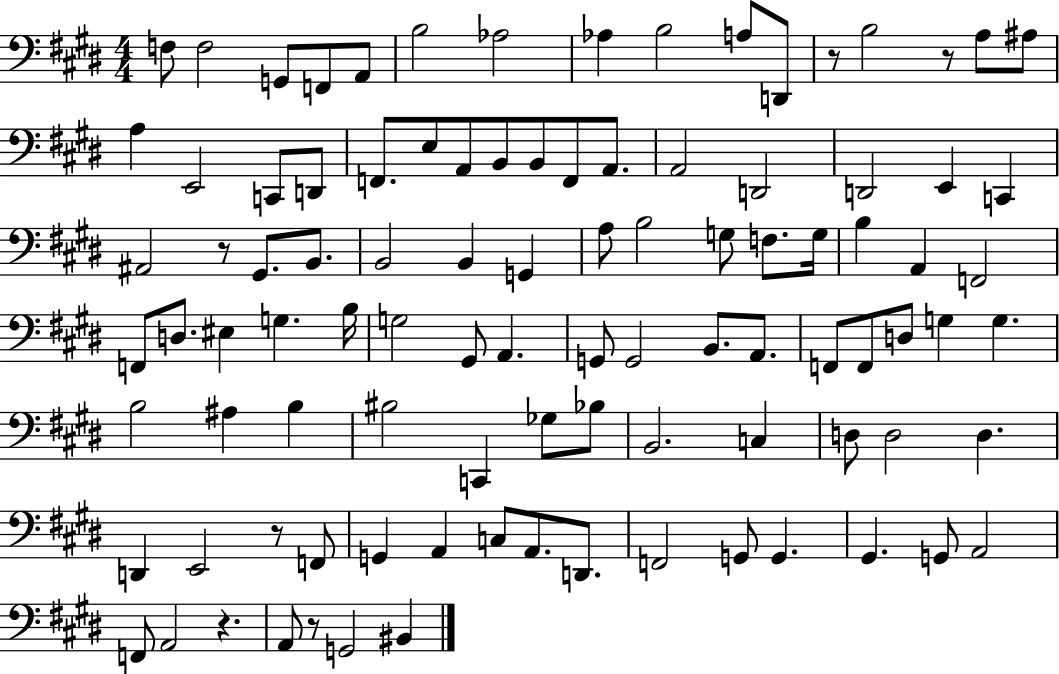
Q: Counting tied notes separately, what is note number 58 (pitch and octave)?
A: F2